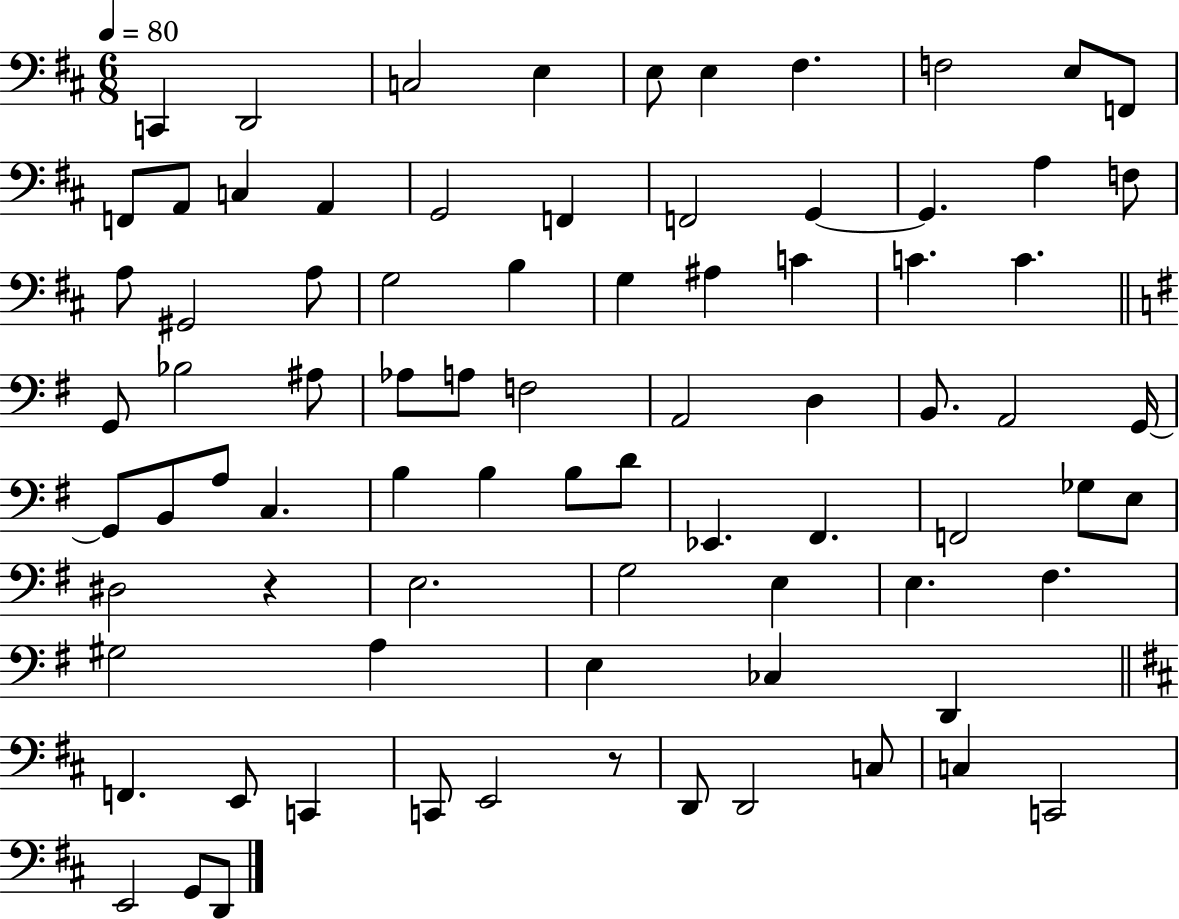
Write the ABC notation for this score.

X:1
T:
M:6/8
L:1/8
Q:1/4=80
K:D clef=bass
=C,,2 D,,4 | =C,4 E,2 | E, E,2 F,3 | =F,4 E, =F,, |
=F,, A,, =C,2 A,,2 | G,,4 =F,,2 | =F,,4 G,,2- | G,,3 A,2 =F, |
A, ^G,,4 A, | G,4 B,2 | G,2 ^A,2 =C2 | =C3 =C3 ||
K:G clef=bass
G,, _B,4 ^A, | _A, =A, =F,4 | A,,4 D,2 | B,,3/2 A,,4 G,,/2- |
G,, B,, A, C,3 | B,2 B,2 B, D | _E,,3 F,,3 | =F,,4 _G, E, |
^D,4 z2 | E,6 | G,4 E,2 | E,3 F,3 |
^G,4 A,2 | E,2 _C,2 D,,2 ||
K:Bm clef=bass
=F,,3 E,, =C,,2 | =C,, E,,4 z | D,, D,,4 =C, | =C,2 =C,,4 |
E,,4 G,, D,, |]